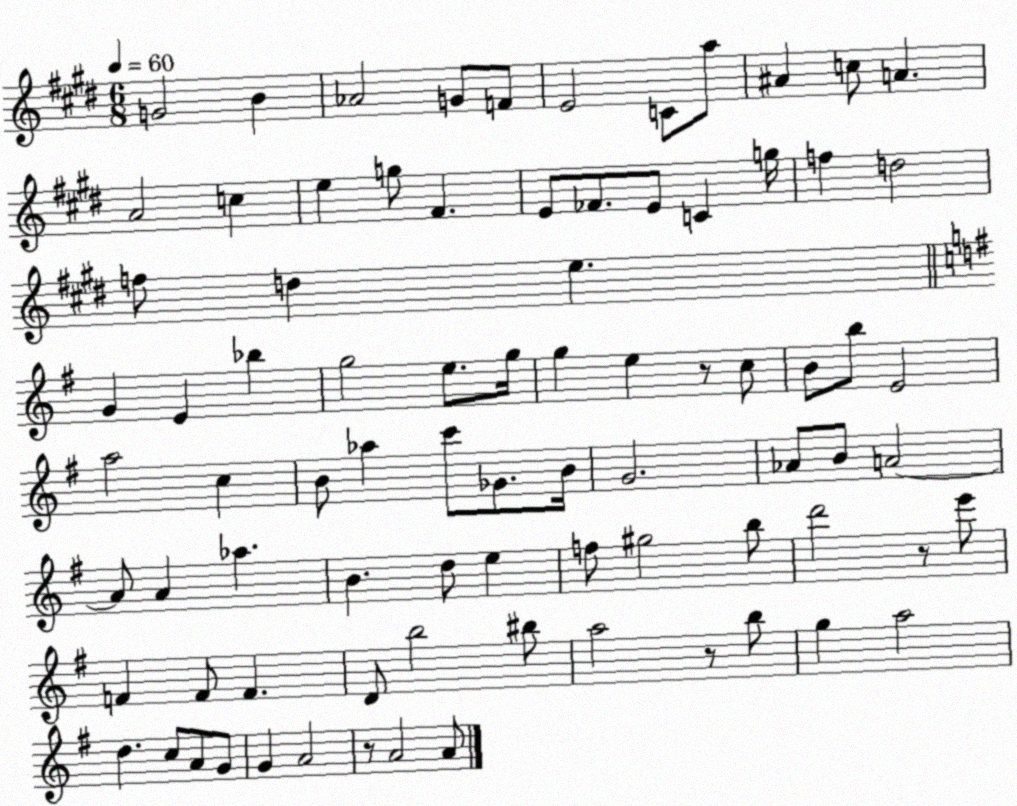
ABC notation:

X:1
T:
M:6/8
L:1/8
Q:1/4=60
K:E
=G4 B2 | _A4 =G =F | E4 =C a | ^A2 =c =A3 |
A4 =c2 | e2 =g F3 | E _F3/2 E =C2 =g/2 | =f2 =d4 |
=f =d2 e3 ||
K:Em
G2 E2 _b2 | g4 e3/2 g/2 | g2 e2 z c | B b E4 |
a4 c2 | B _a2 c' _G3/2 B/2 | G6 | _A B =A4- |
A A2 _a3 | B3 d e2 | =f ^g4 b | d'4 z e' |
=F2 =F =F3 | D b4 ^b | a4 z b | g2 a4 |
d3 c A G | G2 A4 | z A4 A |]